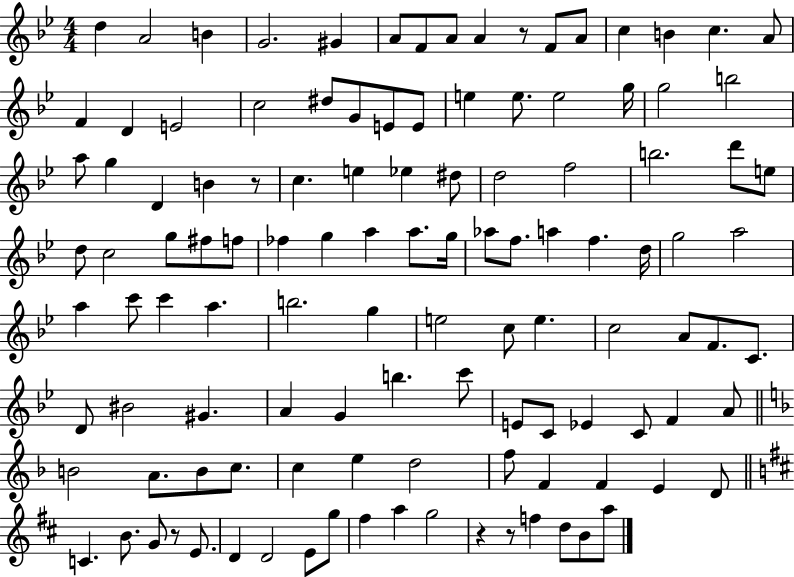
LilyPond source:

{
  \clef treble
  \numericTimeSignature
  \time 4/4
  \key bes \major
  d''4 a'2 b'4 | g'2. gis'4 | a'8 f'8 a'8 a'4 r8 f'8 a'8 | c''4 b'4 c''4. a'8 | \break f'4 d'4 e'2 | c''2 dis''8 g'8 e'8 e'8 | e''4 e''8. e''2 g''16 | g''2 b''2 | \break a''8 g''4 d'4 b'4 r8 | c''4. e''4 ees''4 dis''8 | d''2 f''2 | b''2. d'''8 e''8 | \break d''8 c''2 g''8 fis''8 f''8 | fes''4 g''4 a''4 a''8. g''16 | aes''8 f''8. a''4 f''4. d''16 | g''2 a''2 | \break a''4 c'''8 c'''4 a''4. | b''2. g''4 | e''2 c''8 e''4. | c''2 a'8 f'8. c'8. | \break d'8 bis'2 gis'4. | a'4 g'4 b''4. c'''8 | e'8 c'8 ees'4 c'8 f'4 a'8 | \bar "||" \break \key f \major b'2 a'8. b'8 c''8. | c''4 e''4 d''2 | f''8 f'4 f'4 e'4 d'8 | \bar "||" \break \key d \major c'4. b'8. g'8 r8 e'8. | d'4 d'2 e'8 g''8 | fis''4 a''4 g''2 | r4 r8 f''4 d''8 b'8 a''8 | \break \bar "|."
}